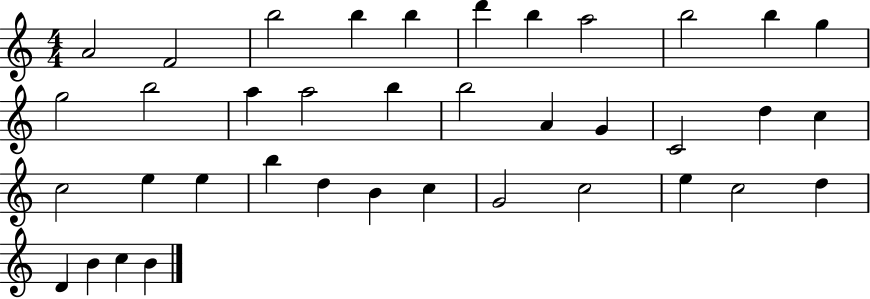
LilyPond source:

{
  \clef treble
  \numericTimeSignature
  \time 4/4
  \key c \major
  a'2 f'2 | b''2 b''4 b''4 | d'''4 b''4 a''2 | b''2 b''4 g''4 | \break g''2 b''2 | a''4 a''2 b''4 | b''2 a'4 g'4 | c'2 d''4 c''4 | \break c''2 e''4 e''4 | b''4 d''4 b'4 c''4 | g'2 c''2 | e''4 c''2 d''4 | \break d'4 b'4 c''4 b'4 | \bar "|."
}